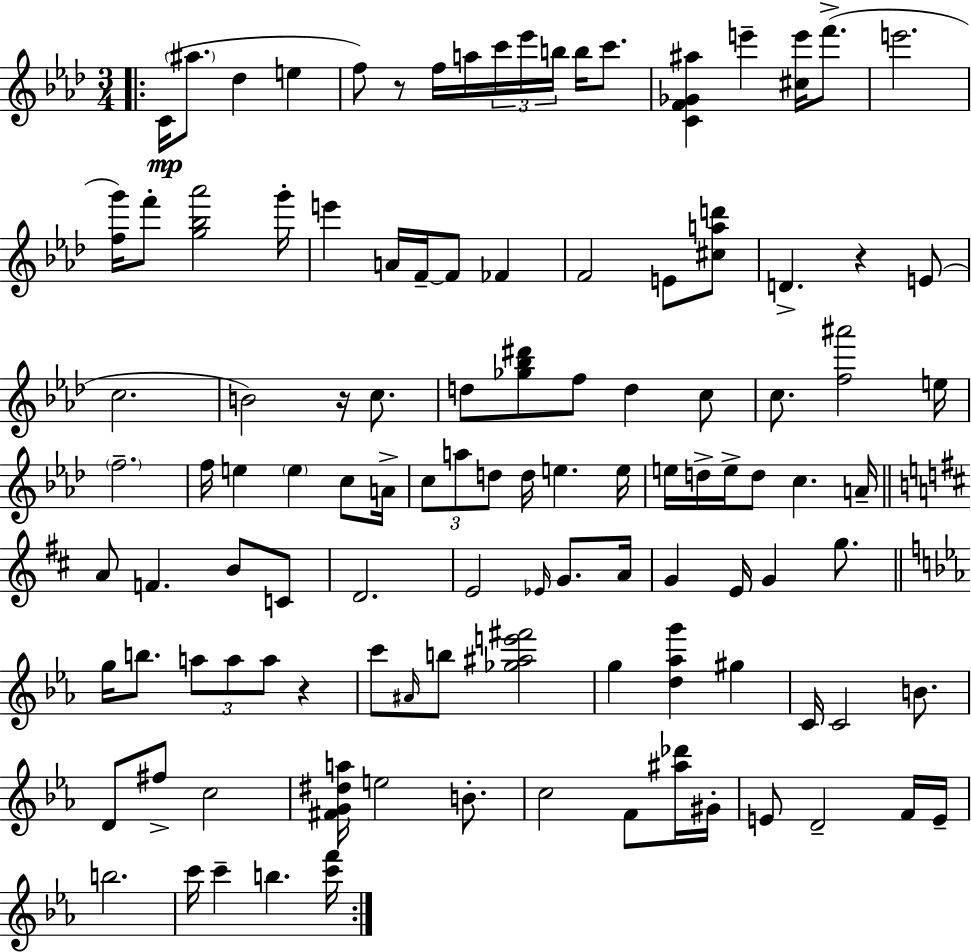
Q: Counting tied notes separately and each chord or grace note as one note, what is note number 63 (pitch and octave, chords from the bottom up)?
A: B4